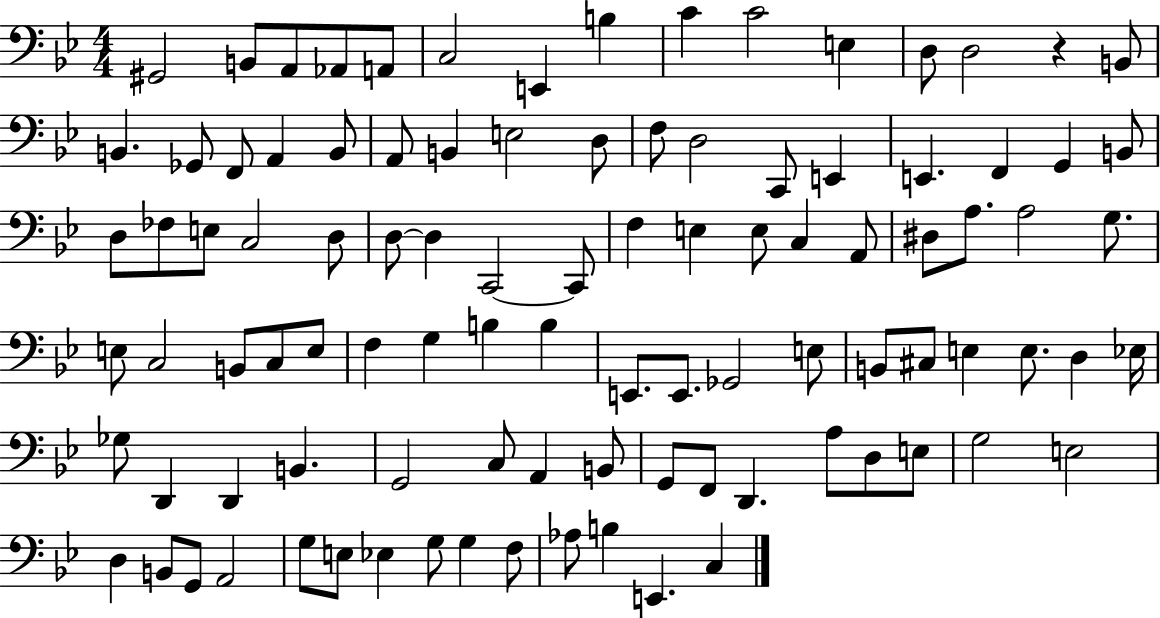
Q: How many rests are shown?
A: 1